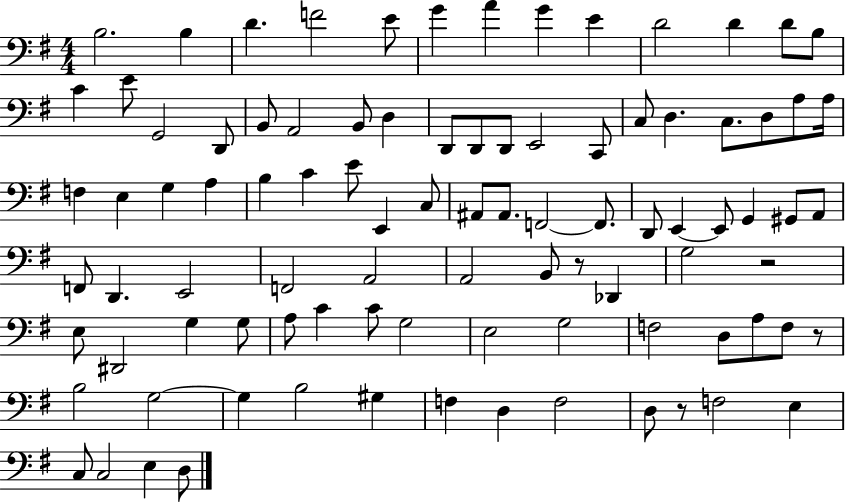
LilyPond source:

{
  \clef bass
  \numericTimeSignature
  \time 4/4
  \key g \major
  b2. b4 | d'4. f'2 e'8 | g'4 a'4 g'4 e'4 | d'2 d'4 d'8 b8 | \break c'4 e'8 g,2 d,8 | b,8 a,2 b,8 d4 | d,8 d,8 d,8 e,2 c,8 | c8 d4. c8. d8 a8 a16 | \break f4 e4 g4 a4 | b4 c'4 e'8 e,4 c8 | ais,8 ais,8. f,2~ f,8. | d,8 e,4~ e,8 g,4 gis,8 a,8 | \break f,8 d,4. e,2 | f,2 a,2 | a,2 b,8 r8 des,4 | g2 r2 | \break e8 dis,2 g4 g8 | a8 c'4 c'8 g2 | e2 g2 | f2 d8 a8 f8 r8 | \break b2 g2~ | g4 b2 gis4 | f4 d4 f2 | d8 r8 f2 e4 | \break c8 c2 e4 d8 | \bar "|."
}